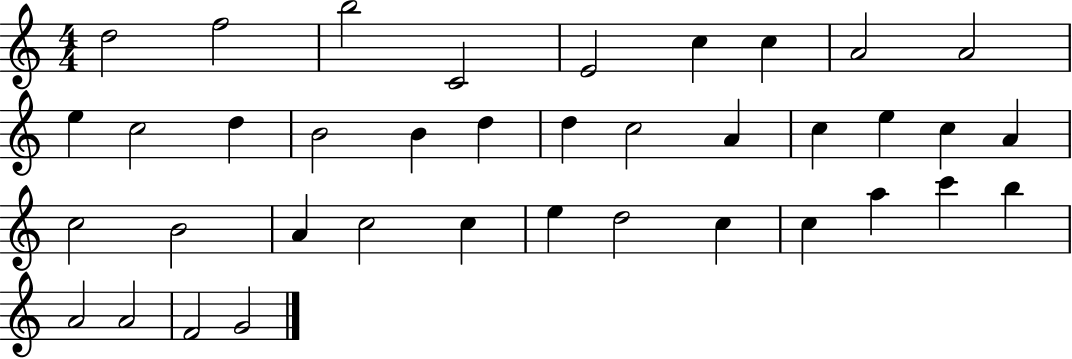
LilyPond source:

{
  \clef treble
  \numericTimeSignature
  \time 4/4
  \key c \major
  d''2 f''2 | b''2 c'2 | e'2 c''4 c''4 | a'2 a'2 | \break e''4 c''2 d''4 | b'2 b'4 d''4 | d''4 c''2 a'4 | c''4 e''4 c''4 a'4 | \break c''2 b'2 | a'4 c''2 c''4 | e''4 d''2 c''4 | c''4 a''4 c'''4 b''4 | \break a'2 a'2 | f'2 g'2 | \bar "|."
}